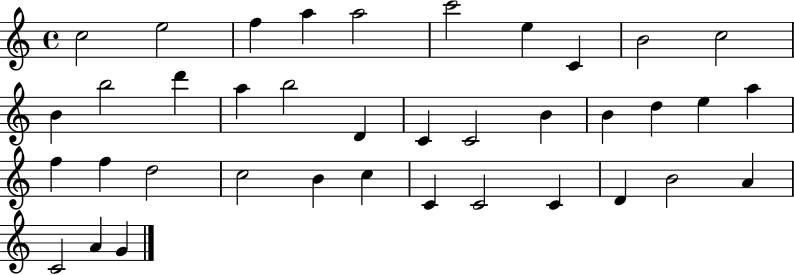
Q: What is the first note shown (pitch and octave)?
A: C5